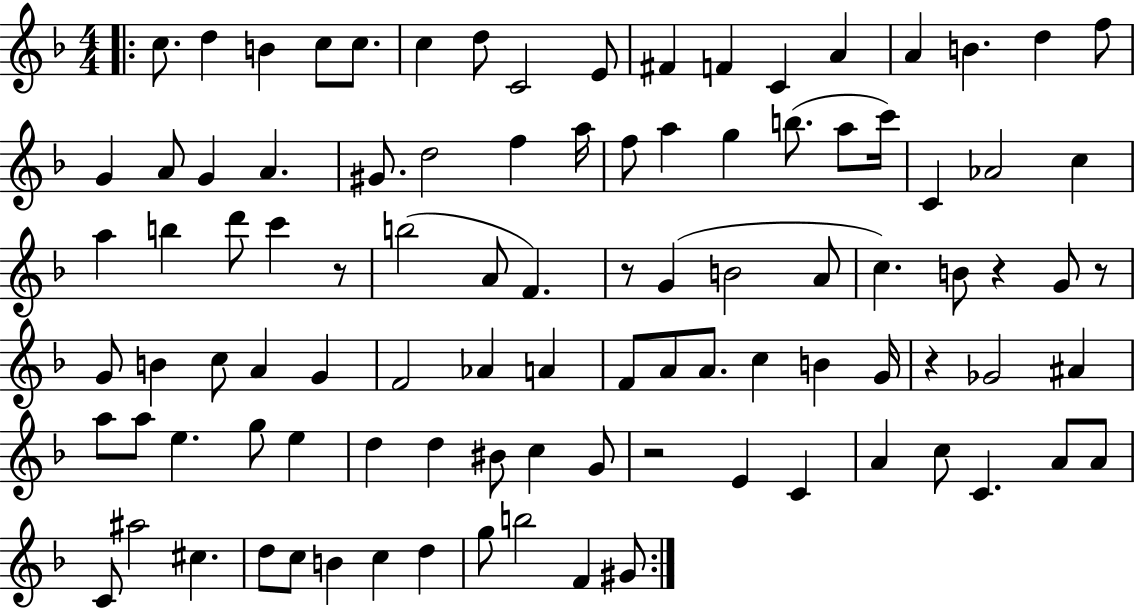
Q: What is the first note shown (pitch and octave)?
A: C5